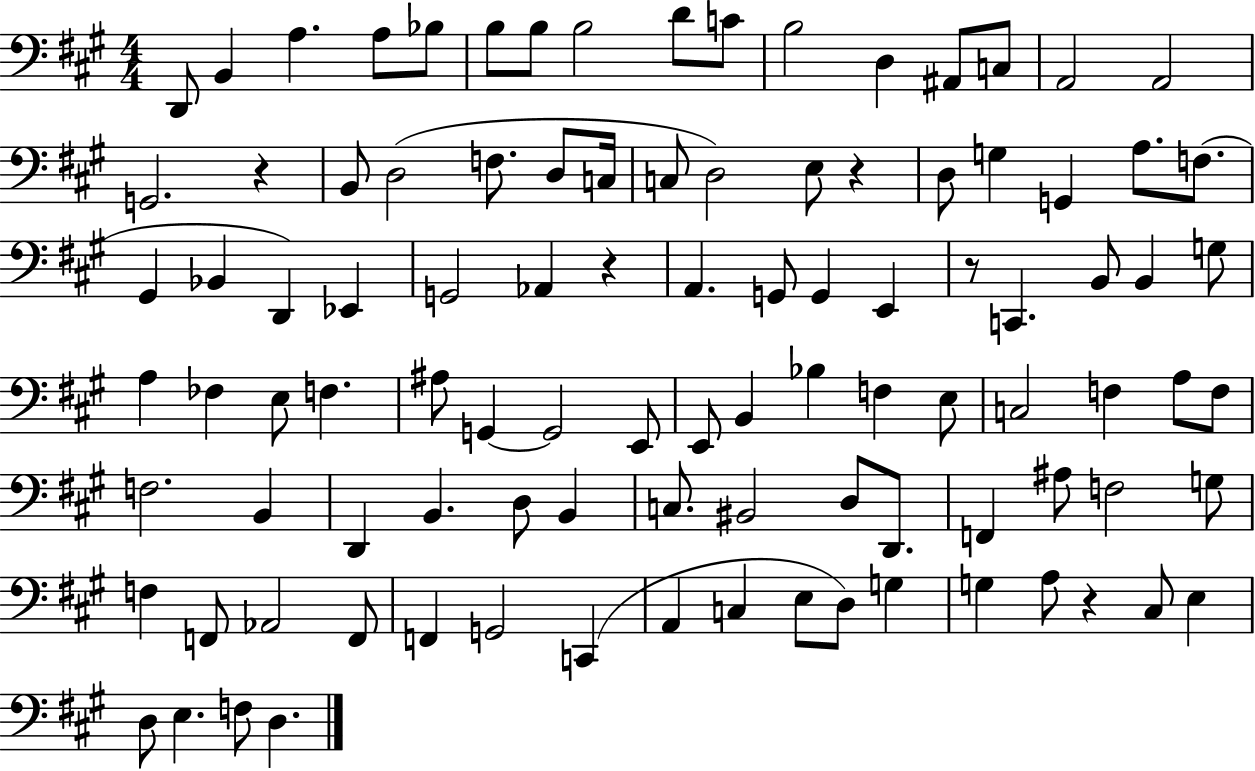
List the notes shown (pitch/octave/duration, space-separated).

D2/e B2/q A3/q. A3/e Bb3/e B3/e B3/e B3/h D4/e C4/e B3/h D3/q A#2/e C3/e A2/h A2/h G2/h. R/q B2/e D3/h F3/e. D3/e C3/s C3/e D3/h E3/e R/q D3/e G3/q G2/q A3/e. F3/e. G#2/q Bb2/q D2/q Eb2/q G2/h Ab2/q R/q A2/q. G2/e G2/q E2/q R/e C2/q. B2/e B2/q G3/e A3/q Fb3/q E3/e F3/q. A#3/e G2/q G2/h E2/e E2/e B2/q Bb3/q F3/q E3/e C3/h F3/q A3/e F3/e F3/h. B2/q D2/q B2/q. D3/e B2/q C3/e. B#2/h D3/e D2/e. F2/q A#3/e F3/h G3/e F3/q F2/e Ab2/h F2/e F2/q G2/h C2/q A2/q C3/q E3/e D3/e G3/q G3/q A3/e R/q C#3/e E3/q D3/e E3/q. F3/e D3/q.